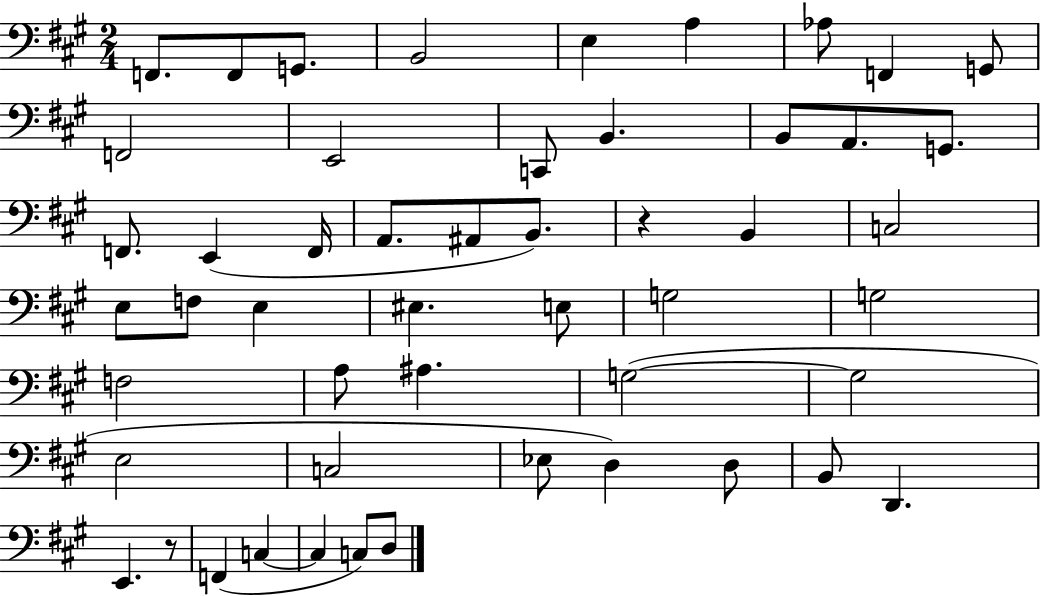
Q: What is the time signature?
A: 2/4